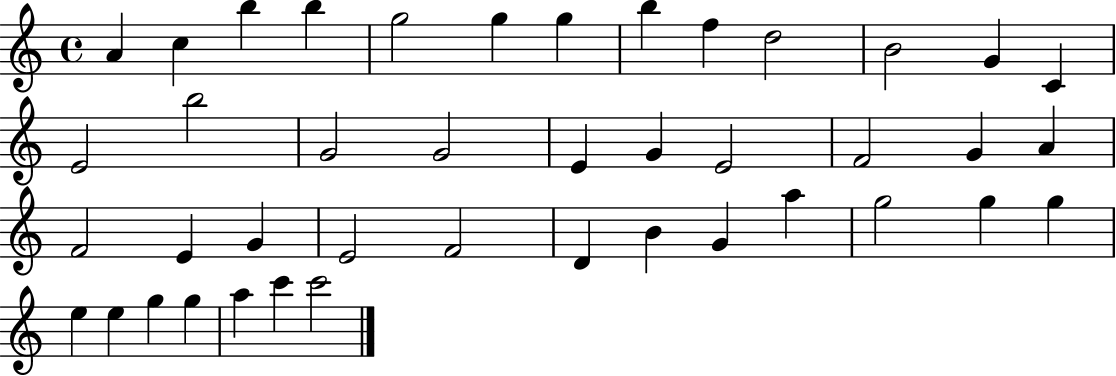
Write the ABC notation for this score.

X:1
T:
M:C
L:1/8
K:C
A2 c2 b2 b2 | g4 g2 g2 | b2 f2 d4 | B4 G2 C2 |
E4 b4 | G4 G4 | E2 G2 E4 | F4 G2 A2 |
F4 E2 G2 | E4 F4 | D2 B2 G2 a2 | g4 g2 g2 |
e2 e2 g2 g2 | a2 c'2 c'4 |]